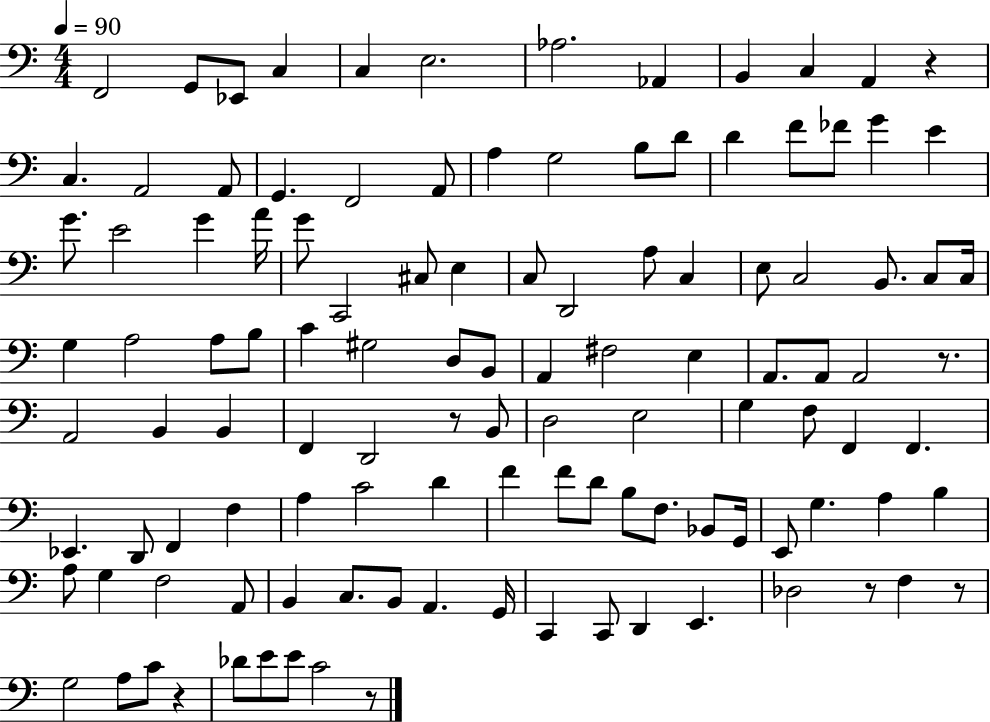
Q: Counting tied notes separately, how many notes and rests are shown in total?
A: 116